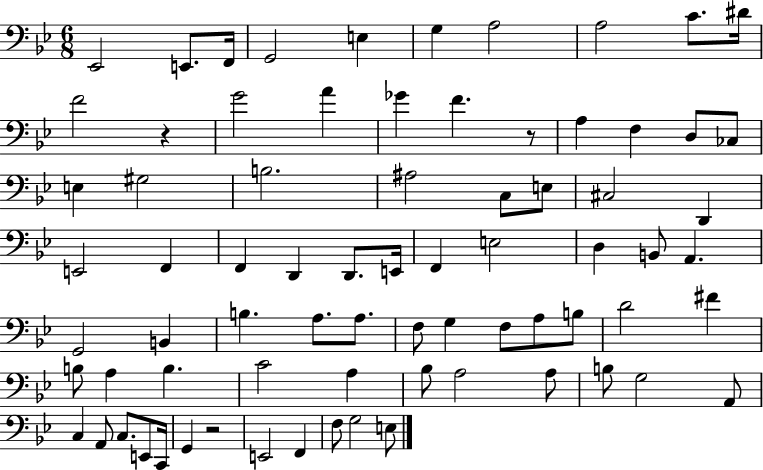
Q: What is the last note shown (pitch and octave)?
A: E3